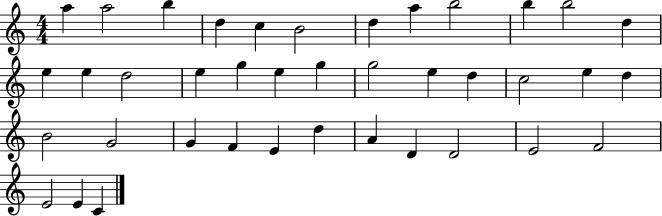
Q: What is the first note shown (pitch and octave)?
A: A5